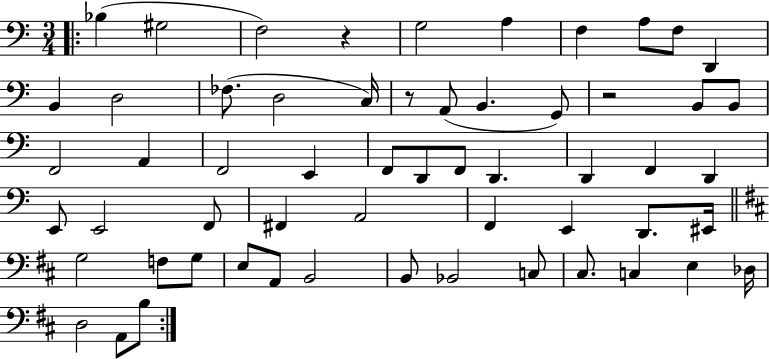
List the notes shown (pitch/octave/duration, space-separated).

Bb3/q G#3/h F3/h R/q G3/h A3/q F3/q A3/e F3/e D2/q B2/q D3/h Fb3/e. D3/h C3/s R/e A2/e B2/q. G2/e R/h B2/e B2/e F2/h A2/q F2/h E2/q F2/e D2/e F2/e D2/q. D2/q F2/q D2/q E2/e E2/h F2/e F#2/q A2/h F2/q E2/q D2/e. E#2/s G3/h F3/e G3/e E3/e A2/e B2/h B2/e Bb2/h C3/e C#3/e. C3/q E3/q Db3/s D3/h A2/e B3/e